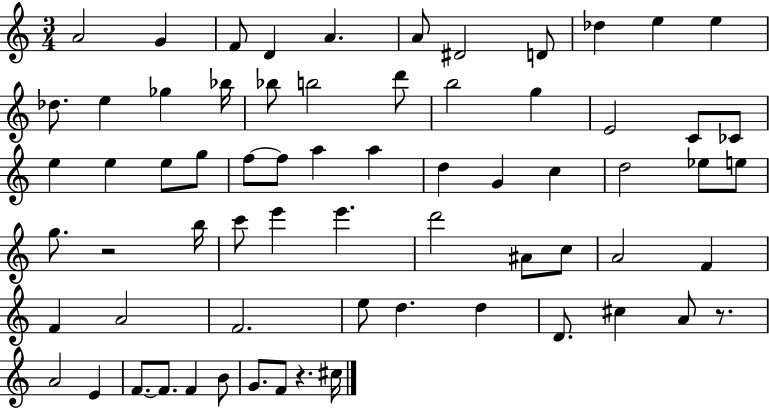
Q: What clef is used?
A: treble